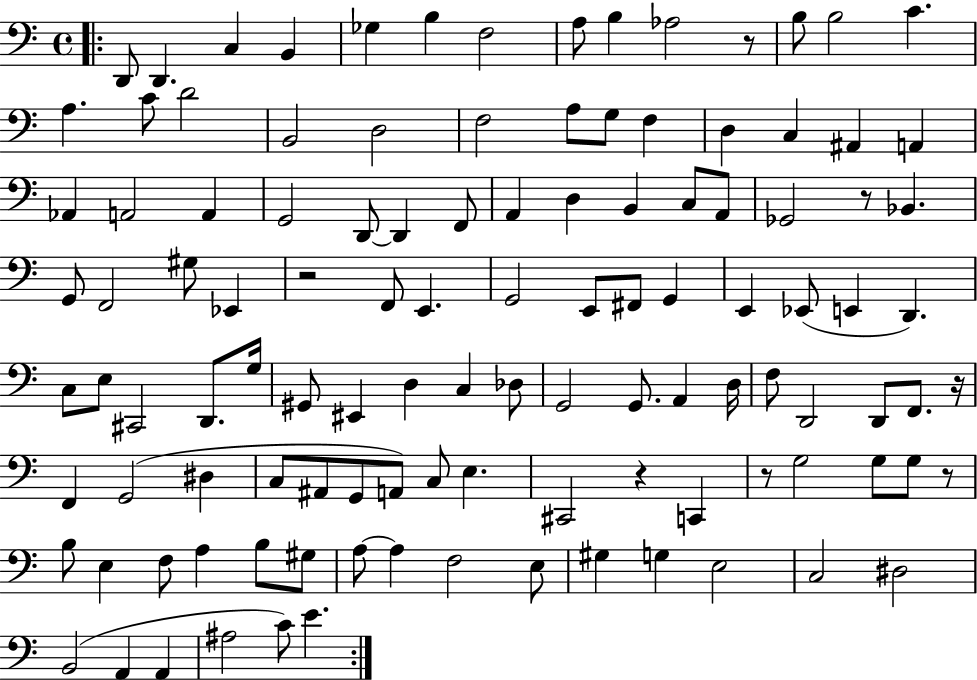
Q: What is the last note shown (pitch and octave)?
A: E4